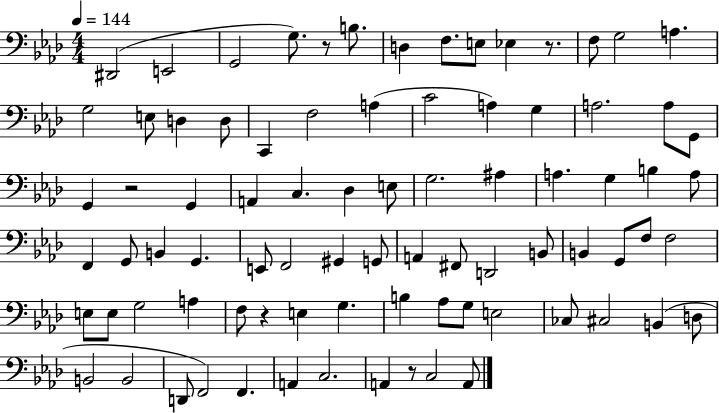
X:1
T:
M:4/4
L:1/8
Q:1/4=144
K:Ab clef=bass
(^D,,4 =E,,4 | G,,4 G,3/2) z =B,3/2 | =D,2 F,3/2 =E, _E,2 z3/2 | F, G,4 =A,3 |
G,4 =E, =D,2 =D, | C,,2 F,4 (=A,2 | C4 =A,2) G,2 | =A,6 =A, G,, |
G,,2 z4 G,,2 | =A,,2 C,3 D,2 =E, | G,6 ^A,2 | =A,3 G,2 =B,2 =A, |
F,,2 G,, =B,,2 G,,3 | =E,, F,,4 ^G,,2 =G,, | =A,,2 ^F,, =D,,4 =B,, | =B,,2 G,, F, F,4 |
=E, =E, G,4 =A,2 | F, z2 =E,2 G,3 | =B,2 A, G, =E,4 | _C, ^C,4 (=B,,2 =D, |
=B,,4 =B,,4 | =D,, F,,4) F,,3 | =A,,2 C,6 | =A,,2 z C,4 =A,, |]